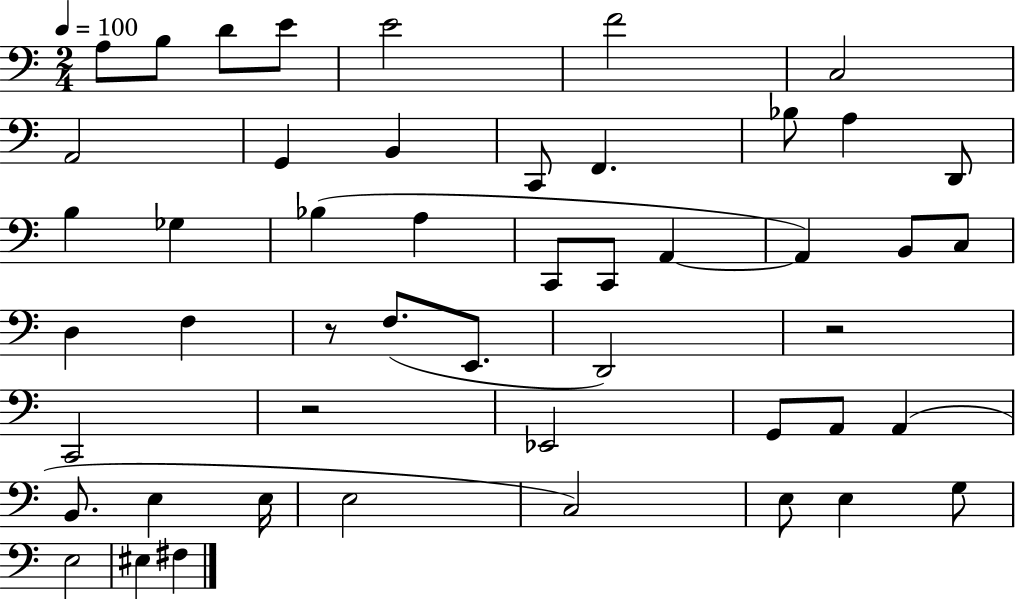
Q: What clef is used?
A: bass